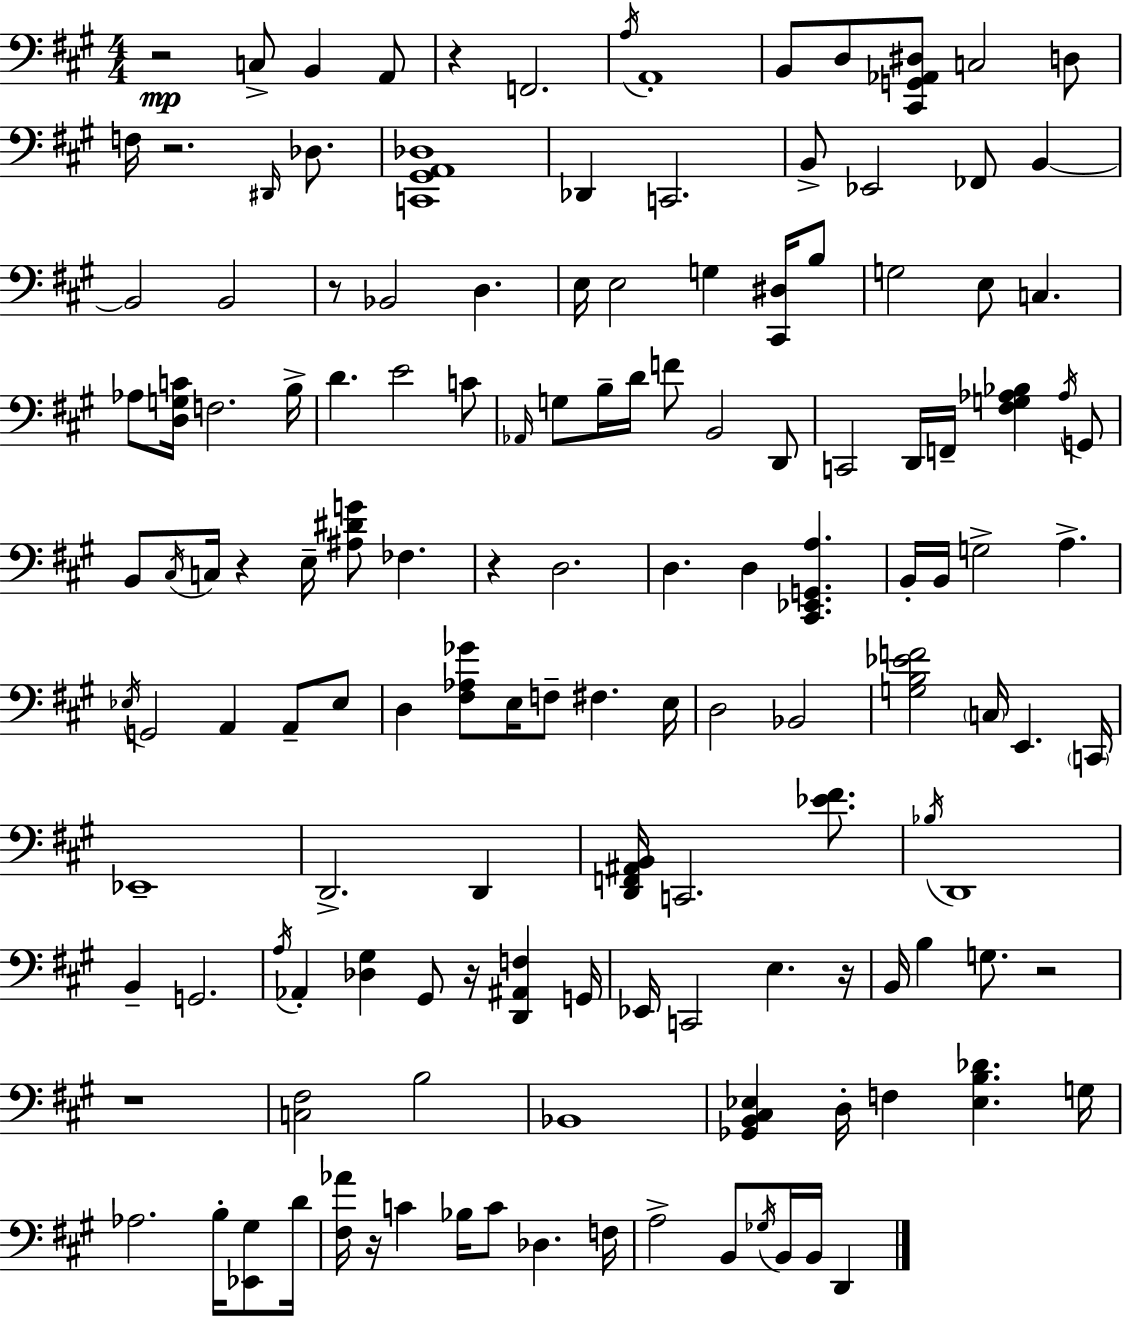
X:1
T:
M:4/4
L:1/8
K:A clef=bass
!mp!z4 !accent!=C, B,,2 A,, | z2 =F,,6 | {/A,/2} .A,,8 | B,, D, [C,,=G,,_A,,^D,] =C,4 =D, |
=F,/2 z6 {^D,,/2} _D,3/2 | [=C,,G,,A,,_D,]8 | _D,,2 =C,,6 | !accent!B,, _E,,4 _F,, B,,2- |
B,,4 B,,4 | z _B,,4 D,3 | E,/2 E,4 =G,2 [C,,^D,]/2 B, | =G,4 E, =C,3 |
_A, [D,=G,=C]/2 =F,6 !accent!B,/2 | D3 E4 =C | {_A,,/2} =G, !tenuto!B,/2 D/2 =F B,,4 D,, | =C,,4 D,,/2 !tenuto!=F,,/2 [^F,=G,_A,_B,]2 {/_A,/2} =G,, |
B,, {/C,/2} =C,/2 z2 !tenuto!E,/2 [^A,^D=G] _F,3 | z2 D,6 | D,3 D,2 [C,,_E,,=G,,A,]3 | .B,,/2 B,,/2 !accent!=G,4 !accent!A,3 |
{/_E,/2} =G,,4 A,,2 !tenuto!A,, _E, | D,2 [F,_A,_G] E,/2 !tenuto!=F, ^F,3 E,/2 | D,4 _B,,4 | [=G,B,_E=F]4 =C,/2 =E,,3 =C,,/2 |
!tenuto!_E,,8 | !accent!D,,6 D,,2 | [D,,=F,,^A,,B,,]/2 =C,,6 [_E^F]3/2 | {/_B,/2} D,,8 |
!tenuto!B,,2 =G,,6 | {/A,/2} ._A,,2 [_D,G,]2 G,, z/2 [=D,,^A,,=F,]2 =G,,/2 | _E,,/2 =C,,4 =E,3 z/2 | B,,/2 B,2 =G,3/2 z4 |
z8 | [=C,F,]4 B,4 | _B,,8 | [_G,,B,,C,_E,]2 .D,/2 =F,2 [_E,B,_D]3 =G,/2 |
_A,6 .B,/2 [_E,,G,] D/2 | [F,_A]/2 z/2 =C2 _B,/2 =C _D,3 =F,/2 | !accent!A,4 B,, {/_G,/2} B,,/2 B,,/2 D,,2 |]